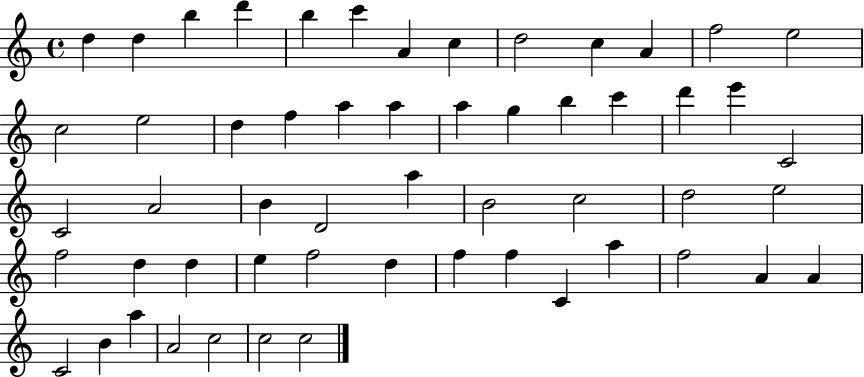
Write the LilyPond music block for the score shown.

{
  \clef treble
  \time 4/4
  \defaultTimeSignature
  \key c \major
  d''4 d''4 b''4 d'''4 | b''4 c'''4 a'4 c''4 | d''2 c''4 a'4 | f''2 e''2 | \break c''2 e''2 | d''4 f''4 a''4 a''4 | a''4 g''4 b''4 c'''4 | d'''4 e'''4 c'2 | \break c'2 a'2 | b'4 d'2 a''4 | b'2 c''2 | d''2 e''2 | \break f''2 d''4 d''4 | e''4 f''2 d''4 | f''4 f''4 c'4 a''4 | f''2 a'4 a'4 | \break c'2 b'4 a''4 | a'2 c''2 | c''2 c''2 | \bar "|."
}